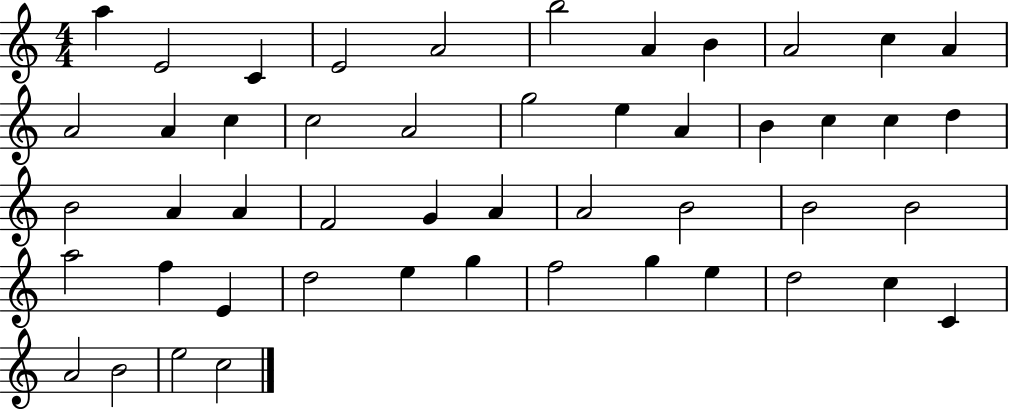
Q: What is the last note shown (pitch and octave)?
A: C5